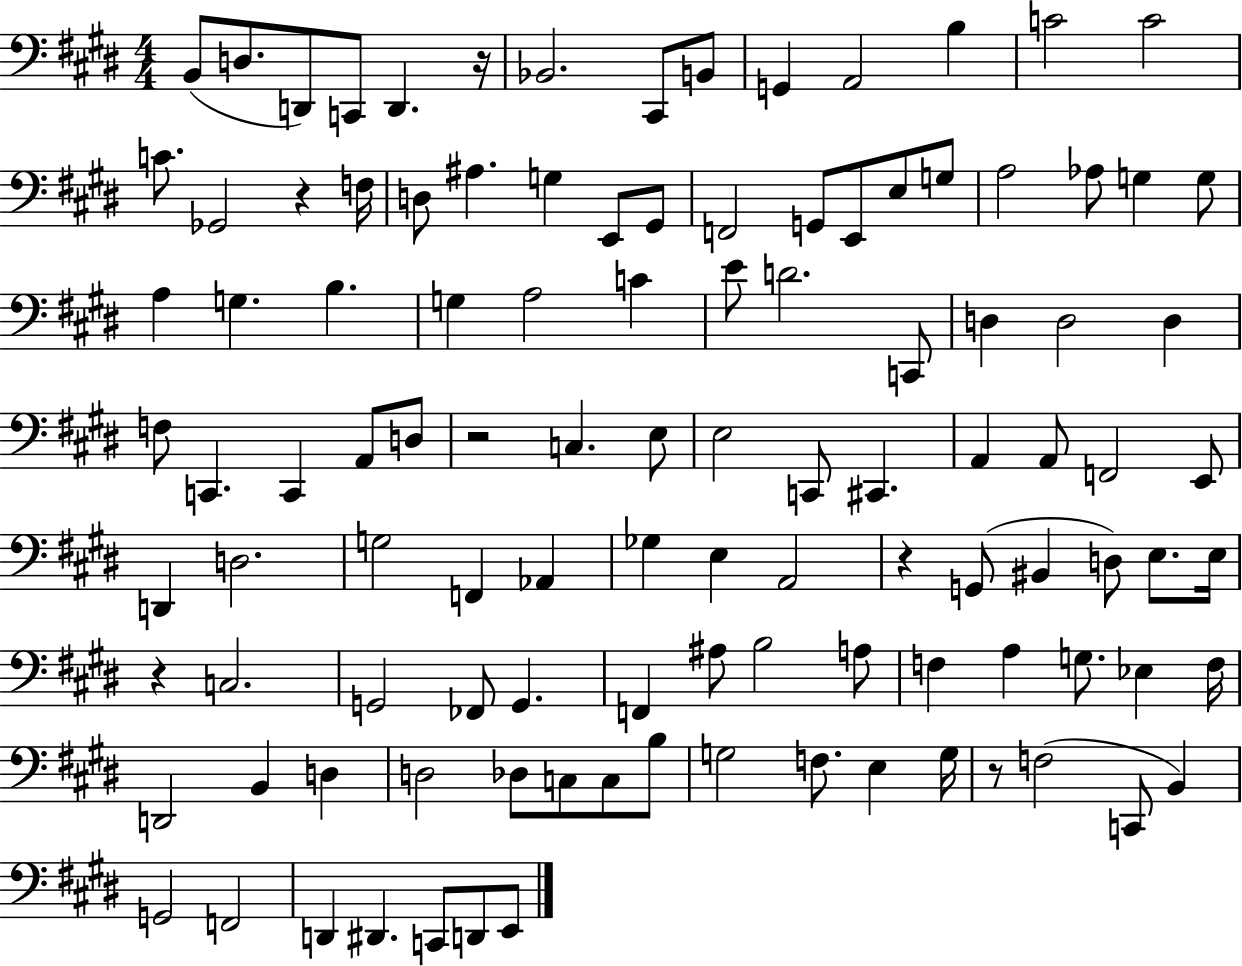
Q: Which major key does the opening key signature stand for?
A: E major